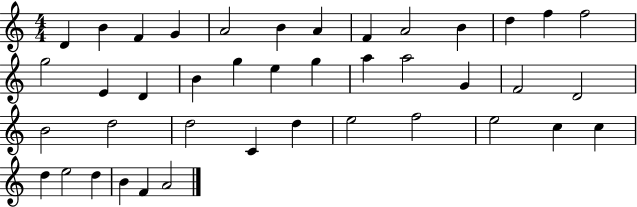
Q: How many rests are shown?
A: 0